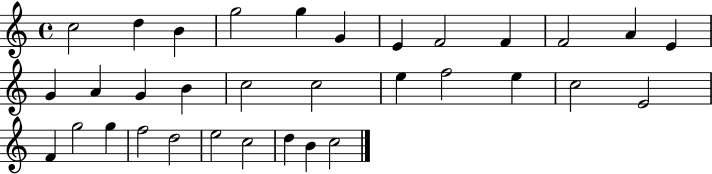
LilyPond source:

{
  \clef treble
  \time 4/4
  \defaultTimeSignature
  \key c \major
  c''2 d''4 b'4 | g''2 g''4 g'4 | e'4 f'2 f'4 | f'2 a'4 e'4 | \break g'4 a'4 g'4 b'4 | c''2 c''2 | e''4 f''2 e''4 | c''2 e'2 | \break f'4 g''2 g''4 | f''2 d''2 | e''2 c''2 | d''4 b'4 c''2 | \break \bar "|."
}